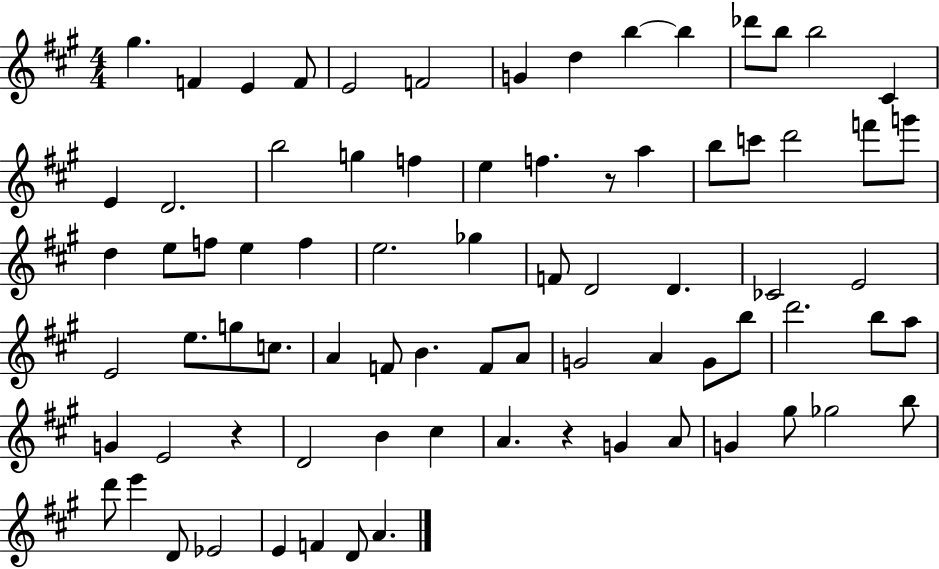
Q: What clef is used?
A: treble